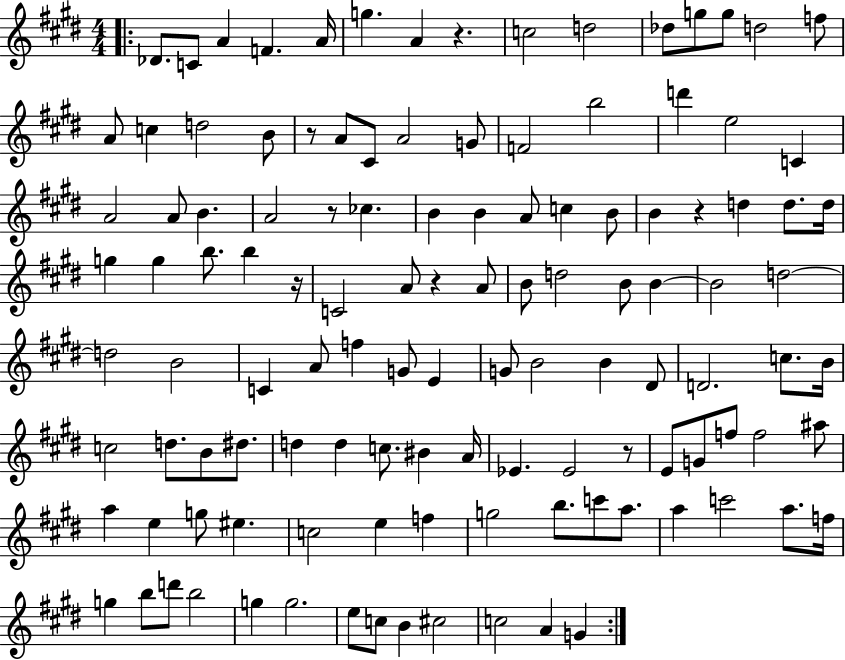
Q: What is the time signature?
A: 4/4